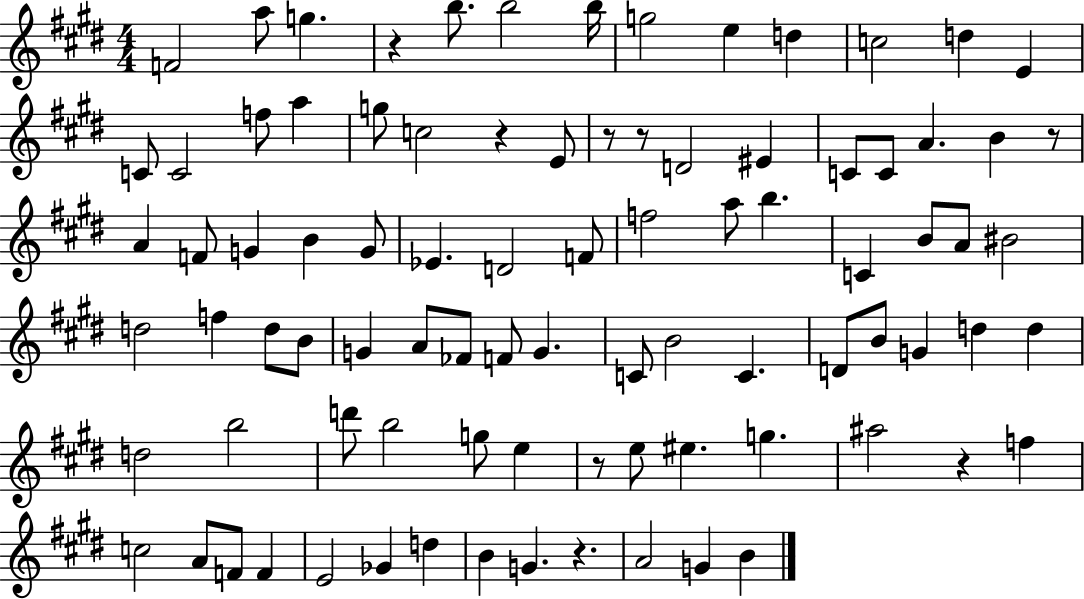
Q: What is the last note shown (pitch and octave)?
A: B4